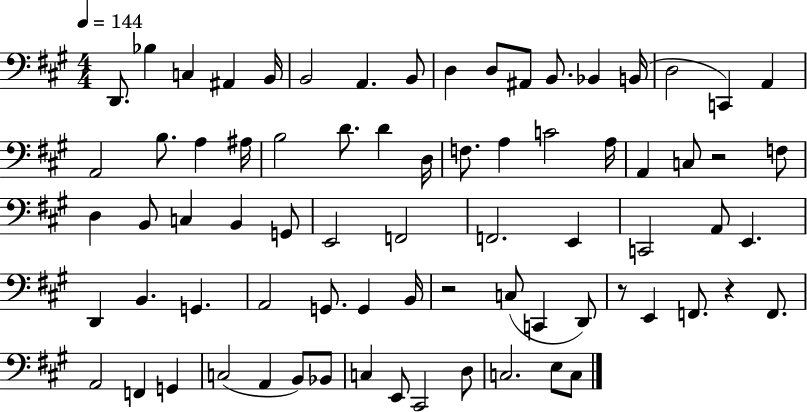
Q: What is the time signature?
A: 4/4